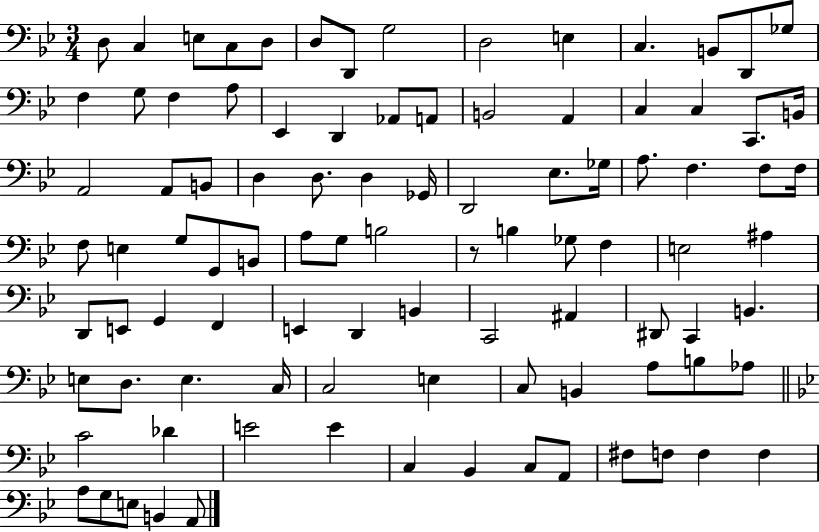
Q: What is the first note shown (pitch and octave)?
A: D3